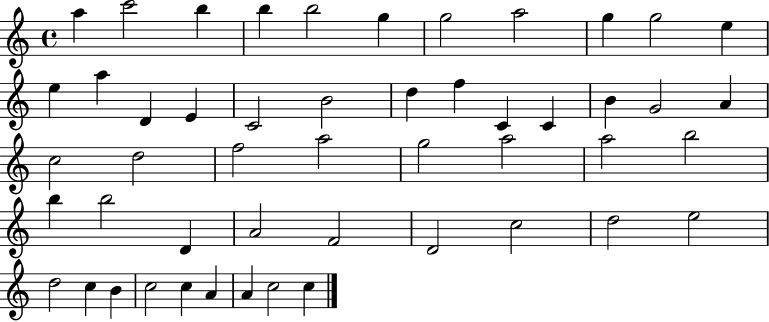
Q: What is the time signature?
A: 4/4